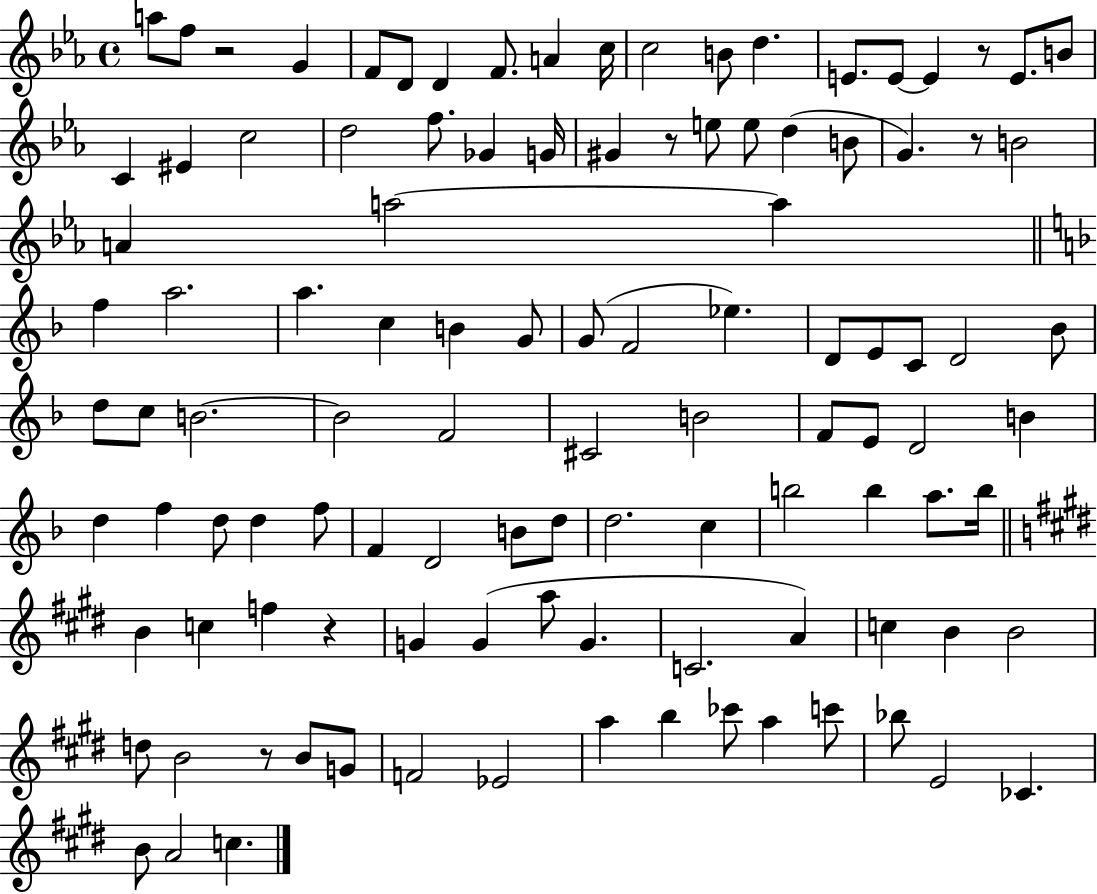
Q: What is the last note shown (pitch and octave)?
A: C5